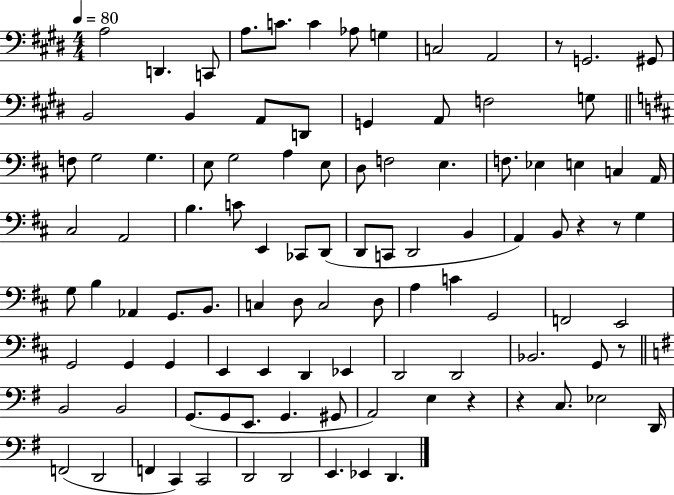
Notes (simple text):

A3/h D2/q. C2/e A3/e. C4/e. C4/q Ab3/e G3/q C3/h A2/h R/e G2/h. G#2/e B2/h B2/q A2/e D2/e G2/q A2/e F3/h G3/e F3/e G3/h G3/q. E3/e G3/h A3/q E3/e D3/e F3/h E3/q. F3/e. Eb3/q E3/q C3/q A2/s C#3/h A2/h B3/q. C4/e E2/q Cb2/e D2/e D2/e C2/e D2/h B2/q A2/q B2/e R/q R/e G3/q G3/e B3/q Ab2/q G2/e. B2/e. C3/q D3/e C3/h D3/e A3/q C4/q G2/h F2/h E2/h G2/h G2/q G2/q E2/q E2/q D2/q Eb2/q D2/h D2/h Bb2/h. G2/e R/e B2/h B2/h G2/e. G2/e E2/e. G2/q. G#2/e A2/h E3/q R/q R/q C3/e. Eb3/h D2/s F2/h D2/h F2/q C2/q C2/h D2/h D2/h E2/q. Eb2/q D2/q.